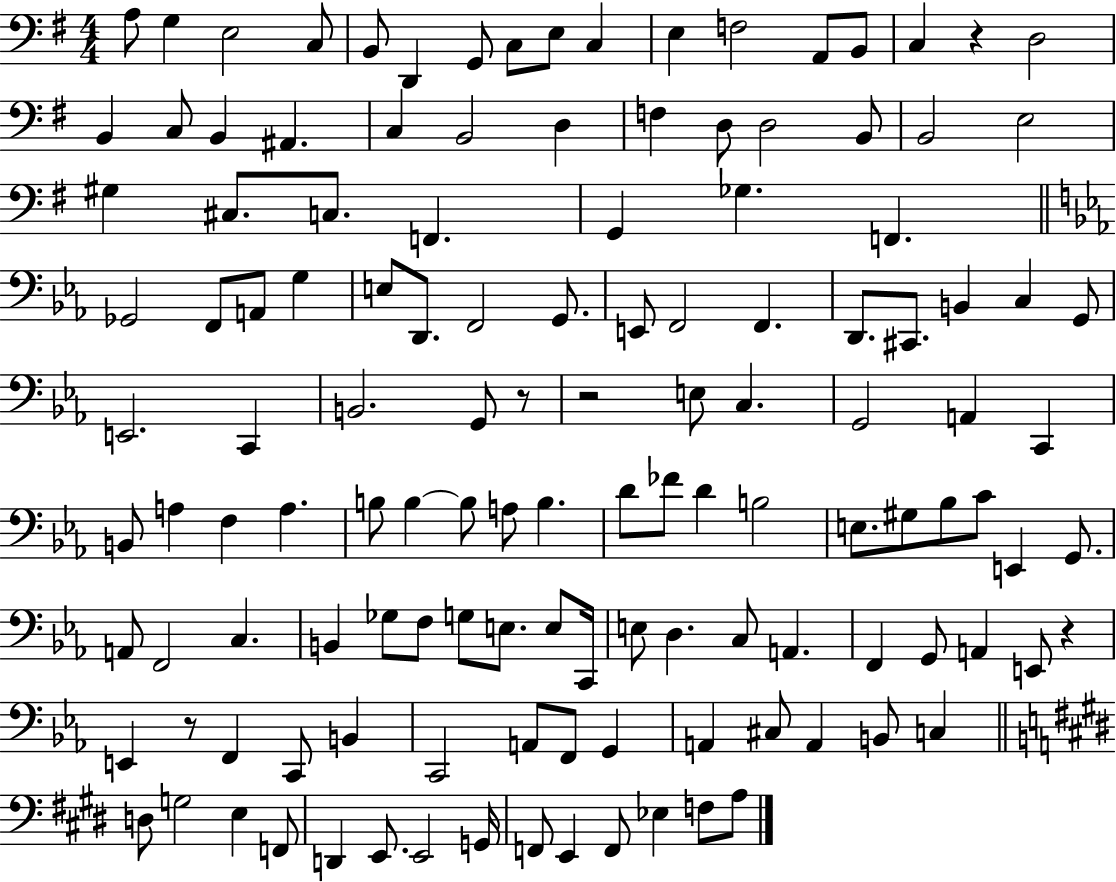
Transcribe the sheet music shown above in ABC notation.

X:1
T:
M:4/4
L:1/8
K:G clef=bass
A, G,2 E,4 C, | B,, D,,2 G,, C, E, C,2 | E,2 =F,4 A,, B,, | C,2 z2 D,4 |
B,,2 C, B,,2 ^A,,3 | C,2 B,,4 D,2 | =F,2 D, D,4 B,, | B,,4 E,4 |
^G,2 ^C,3/2 =C,3/2 =F,,3 | G,,2 _G,3 =F,,3 ||
K:Eb clef=bass
_G,,4 F,, =A,, =G,2 | =E, D,,3/2 F,,4 G,,3/2 | =E,, F,,4 F,,3 | D,,3/2 ^C,,3/2 =B,,2 =C,2 G,, |
=E,,6 C,,2 | =B,,6 G,, z | z4 =E, C,3 | G,,4 =A,,2 C,,2 |
=B,, =A,2 F,2 =A,3 | =B, =B,2- =B, =A, =B,3 | D _F D2 =B,4 | =E,3/2 ^G, B, C =E,,2 =G,,3/2 |
=A,, F,,4 C,3 | =B,,2 _G, F, =G, =E,3/2 =E, C,,/2 | =E, D,3 C, =A,,3 | F,,2 G,, =A,,2 =E,, z2 |
=E,,2 z F,,2 C,, =B,,2 | C,,4 =A,, F,, G,,2 | =A,,2 ^C, =A,,2 =B,, =C,2 ||
K:E clef=bass
=D, =G,4 E,2 =F,, | =D,,2 E,,3/2 E,,4 =G,,/2 | =F,, E,,2 =F,, _E,2 =F, A, |]